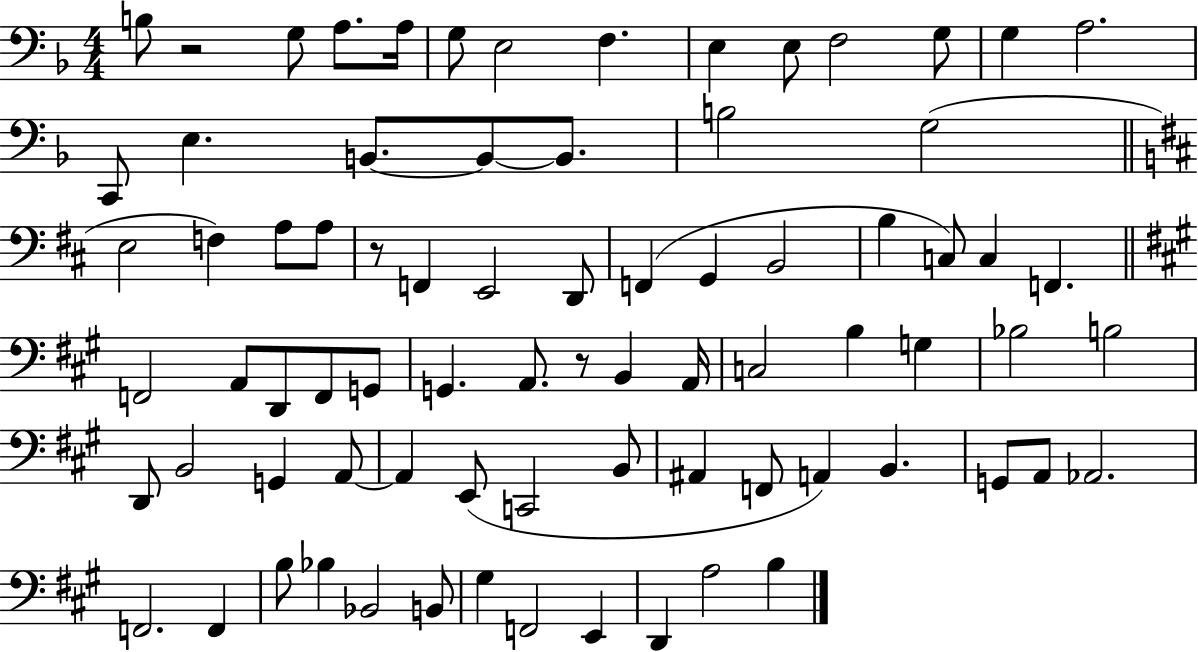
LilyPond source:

{
  \clef bass
  \numericTimeSignature
  \time 4/4
  \key f \major
  b8 r2 g8 a8. a16 | g8 e2 f4. | e4 e8 f2 g8 | g4 a2. | \break c,8 e4. b,8.~ b,8~ b,8. | b2 g2( | \bar "||" \break \key d \major e2 f4) a8 a8 | r8 f,4 e,2 d,8 | f,4( g,4 b,2 | b4 c8) c4 f,4. | \break \bar "||" \break \key a \major f,2 a,8 d,8 f,8 g,8 | g,4. a,8. r8 b,4 a,16 | c2 b4 g4 | bes2 b2 | \break d,8 b,2 g,4 a,8~ | a,4 e,8( c,2 b,8 | ais,4 f,8 a,4) b,4. | g,8 a,8 aes,2. | \break f,2. f,4 | b8 bes4 bes,2 b,8 | gis4 f,2 e,4 | d,4 a2 b4 | \break \bar "|."
}